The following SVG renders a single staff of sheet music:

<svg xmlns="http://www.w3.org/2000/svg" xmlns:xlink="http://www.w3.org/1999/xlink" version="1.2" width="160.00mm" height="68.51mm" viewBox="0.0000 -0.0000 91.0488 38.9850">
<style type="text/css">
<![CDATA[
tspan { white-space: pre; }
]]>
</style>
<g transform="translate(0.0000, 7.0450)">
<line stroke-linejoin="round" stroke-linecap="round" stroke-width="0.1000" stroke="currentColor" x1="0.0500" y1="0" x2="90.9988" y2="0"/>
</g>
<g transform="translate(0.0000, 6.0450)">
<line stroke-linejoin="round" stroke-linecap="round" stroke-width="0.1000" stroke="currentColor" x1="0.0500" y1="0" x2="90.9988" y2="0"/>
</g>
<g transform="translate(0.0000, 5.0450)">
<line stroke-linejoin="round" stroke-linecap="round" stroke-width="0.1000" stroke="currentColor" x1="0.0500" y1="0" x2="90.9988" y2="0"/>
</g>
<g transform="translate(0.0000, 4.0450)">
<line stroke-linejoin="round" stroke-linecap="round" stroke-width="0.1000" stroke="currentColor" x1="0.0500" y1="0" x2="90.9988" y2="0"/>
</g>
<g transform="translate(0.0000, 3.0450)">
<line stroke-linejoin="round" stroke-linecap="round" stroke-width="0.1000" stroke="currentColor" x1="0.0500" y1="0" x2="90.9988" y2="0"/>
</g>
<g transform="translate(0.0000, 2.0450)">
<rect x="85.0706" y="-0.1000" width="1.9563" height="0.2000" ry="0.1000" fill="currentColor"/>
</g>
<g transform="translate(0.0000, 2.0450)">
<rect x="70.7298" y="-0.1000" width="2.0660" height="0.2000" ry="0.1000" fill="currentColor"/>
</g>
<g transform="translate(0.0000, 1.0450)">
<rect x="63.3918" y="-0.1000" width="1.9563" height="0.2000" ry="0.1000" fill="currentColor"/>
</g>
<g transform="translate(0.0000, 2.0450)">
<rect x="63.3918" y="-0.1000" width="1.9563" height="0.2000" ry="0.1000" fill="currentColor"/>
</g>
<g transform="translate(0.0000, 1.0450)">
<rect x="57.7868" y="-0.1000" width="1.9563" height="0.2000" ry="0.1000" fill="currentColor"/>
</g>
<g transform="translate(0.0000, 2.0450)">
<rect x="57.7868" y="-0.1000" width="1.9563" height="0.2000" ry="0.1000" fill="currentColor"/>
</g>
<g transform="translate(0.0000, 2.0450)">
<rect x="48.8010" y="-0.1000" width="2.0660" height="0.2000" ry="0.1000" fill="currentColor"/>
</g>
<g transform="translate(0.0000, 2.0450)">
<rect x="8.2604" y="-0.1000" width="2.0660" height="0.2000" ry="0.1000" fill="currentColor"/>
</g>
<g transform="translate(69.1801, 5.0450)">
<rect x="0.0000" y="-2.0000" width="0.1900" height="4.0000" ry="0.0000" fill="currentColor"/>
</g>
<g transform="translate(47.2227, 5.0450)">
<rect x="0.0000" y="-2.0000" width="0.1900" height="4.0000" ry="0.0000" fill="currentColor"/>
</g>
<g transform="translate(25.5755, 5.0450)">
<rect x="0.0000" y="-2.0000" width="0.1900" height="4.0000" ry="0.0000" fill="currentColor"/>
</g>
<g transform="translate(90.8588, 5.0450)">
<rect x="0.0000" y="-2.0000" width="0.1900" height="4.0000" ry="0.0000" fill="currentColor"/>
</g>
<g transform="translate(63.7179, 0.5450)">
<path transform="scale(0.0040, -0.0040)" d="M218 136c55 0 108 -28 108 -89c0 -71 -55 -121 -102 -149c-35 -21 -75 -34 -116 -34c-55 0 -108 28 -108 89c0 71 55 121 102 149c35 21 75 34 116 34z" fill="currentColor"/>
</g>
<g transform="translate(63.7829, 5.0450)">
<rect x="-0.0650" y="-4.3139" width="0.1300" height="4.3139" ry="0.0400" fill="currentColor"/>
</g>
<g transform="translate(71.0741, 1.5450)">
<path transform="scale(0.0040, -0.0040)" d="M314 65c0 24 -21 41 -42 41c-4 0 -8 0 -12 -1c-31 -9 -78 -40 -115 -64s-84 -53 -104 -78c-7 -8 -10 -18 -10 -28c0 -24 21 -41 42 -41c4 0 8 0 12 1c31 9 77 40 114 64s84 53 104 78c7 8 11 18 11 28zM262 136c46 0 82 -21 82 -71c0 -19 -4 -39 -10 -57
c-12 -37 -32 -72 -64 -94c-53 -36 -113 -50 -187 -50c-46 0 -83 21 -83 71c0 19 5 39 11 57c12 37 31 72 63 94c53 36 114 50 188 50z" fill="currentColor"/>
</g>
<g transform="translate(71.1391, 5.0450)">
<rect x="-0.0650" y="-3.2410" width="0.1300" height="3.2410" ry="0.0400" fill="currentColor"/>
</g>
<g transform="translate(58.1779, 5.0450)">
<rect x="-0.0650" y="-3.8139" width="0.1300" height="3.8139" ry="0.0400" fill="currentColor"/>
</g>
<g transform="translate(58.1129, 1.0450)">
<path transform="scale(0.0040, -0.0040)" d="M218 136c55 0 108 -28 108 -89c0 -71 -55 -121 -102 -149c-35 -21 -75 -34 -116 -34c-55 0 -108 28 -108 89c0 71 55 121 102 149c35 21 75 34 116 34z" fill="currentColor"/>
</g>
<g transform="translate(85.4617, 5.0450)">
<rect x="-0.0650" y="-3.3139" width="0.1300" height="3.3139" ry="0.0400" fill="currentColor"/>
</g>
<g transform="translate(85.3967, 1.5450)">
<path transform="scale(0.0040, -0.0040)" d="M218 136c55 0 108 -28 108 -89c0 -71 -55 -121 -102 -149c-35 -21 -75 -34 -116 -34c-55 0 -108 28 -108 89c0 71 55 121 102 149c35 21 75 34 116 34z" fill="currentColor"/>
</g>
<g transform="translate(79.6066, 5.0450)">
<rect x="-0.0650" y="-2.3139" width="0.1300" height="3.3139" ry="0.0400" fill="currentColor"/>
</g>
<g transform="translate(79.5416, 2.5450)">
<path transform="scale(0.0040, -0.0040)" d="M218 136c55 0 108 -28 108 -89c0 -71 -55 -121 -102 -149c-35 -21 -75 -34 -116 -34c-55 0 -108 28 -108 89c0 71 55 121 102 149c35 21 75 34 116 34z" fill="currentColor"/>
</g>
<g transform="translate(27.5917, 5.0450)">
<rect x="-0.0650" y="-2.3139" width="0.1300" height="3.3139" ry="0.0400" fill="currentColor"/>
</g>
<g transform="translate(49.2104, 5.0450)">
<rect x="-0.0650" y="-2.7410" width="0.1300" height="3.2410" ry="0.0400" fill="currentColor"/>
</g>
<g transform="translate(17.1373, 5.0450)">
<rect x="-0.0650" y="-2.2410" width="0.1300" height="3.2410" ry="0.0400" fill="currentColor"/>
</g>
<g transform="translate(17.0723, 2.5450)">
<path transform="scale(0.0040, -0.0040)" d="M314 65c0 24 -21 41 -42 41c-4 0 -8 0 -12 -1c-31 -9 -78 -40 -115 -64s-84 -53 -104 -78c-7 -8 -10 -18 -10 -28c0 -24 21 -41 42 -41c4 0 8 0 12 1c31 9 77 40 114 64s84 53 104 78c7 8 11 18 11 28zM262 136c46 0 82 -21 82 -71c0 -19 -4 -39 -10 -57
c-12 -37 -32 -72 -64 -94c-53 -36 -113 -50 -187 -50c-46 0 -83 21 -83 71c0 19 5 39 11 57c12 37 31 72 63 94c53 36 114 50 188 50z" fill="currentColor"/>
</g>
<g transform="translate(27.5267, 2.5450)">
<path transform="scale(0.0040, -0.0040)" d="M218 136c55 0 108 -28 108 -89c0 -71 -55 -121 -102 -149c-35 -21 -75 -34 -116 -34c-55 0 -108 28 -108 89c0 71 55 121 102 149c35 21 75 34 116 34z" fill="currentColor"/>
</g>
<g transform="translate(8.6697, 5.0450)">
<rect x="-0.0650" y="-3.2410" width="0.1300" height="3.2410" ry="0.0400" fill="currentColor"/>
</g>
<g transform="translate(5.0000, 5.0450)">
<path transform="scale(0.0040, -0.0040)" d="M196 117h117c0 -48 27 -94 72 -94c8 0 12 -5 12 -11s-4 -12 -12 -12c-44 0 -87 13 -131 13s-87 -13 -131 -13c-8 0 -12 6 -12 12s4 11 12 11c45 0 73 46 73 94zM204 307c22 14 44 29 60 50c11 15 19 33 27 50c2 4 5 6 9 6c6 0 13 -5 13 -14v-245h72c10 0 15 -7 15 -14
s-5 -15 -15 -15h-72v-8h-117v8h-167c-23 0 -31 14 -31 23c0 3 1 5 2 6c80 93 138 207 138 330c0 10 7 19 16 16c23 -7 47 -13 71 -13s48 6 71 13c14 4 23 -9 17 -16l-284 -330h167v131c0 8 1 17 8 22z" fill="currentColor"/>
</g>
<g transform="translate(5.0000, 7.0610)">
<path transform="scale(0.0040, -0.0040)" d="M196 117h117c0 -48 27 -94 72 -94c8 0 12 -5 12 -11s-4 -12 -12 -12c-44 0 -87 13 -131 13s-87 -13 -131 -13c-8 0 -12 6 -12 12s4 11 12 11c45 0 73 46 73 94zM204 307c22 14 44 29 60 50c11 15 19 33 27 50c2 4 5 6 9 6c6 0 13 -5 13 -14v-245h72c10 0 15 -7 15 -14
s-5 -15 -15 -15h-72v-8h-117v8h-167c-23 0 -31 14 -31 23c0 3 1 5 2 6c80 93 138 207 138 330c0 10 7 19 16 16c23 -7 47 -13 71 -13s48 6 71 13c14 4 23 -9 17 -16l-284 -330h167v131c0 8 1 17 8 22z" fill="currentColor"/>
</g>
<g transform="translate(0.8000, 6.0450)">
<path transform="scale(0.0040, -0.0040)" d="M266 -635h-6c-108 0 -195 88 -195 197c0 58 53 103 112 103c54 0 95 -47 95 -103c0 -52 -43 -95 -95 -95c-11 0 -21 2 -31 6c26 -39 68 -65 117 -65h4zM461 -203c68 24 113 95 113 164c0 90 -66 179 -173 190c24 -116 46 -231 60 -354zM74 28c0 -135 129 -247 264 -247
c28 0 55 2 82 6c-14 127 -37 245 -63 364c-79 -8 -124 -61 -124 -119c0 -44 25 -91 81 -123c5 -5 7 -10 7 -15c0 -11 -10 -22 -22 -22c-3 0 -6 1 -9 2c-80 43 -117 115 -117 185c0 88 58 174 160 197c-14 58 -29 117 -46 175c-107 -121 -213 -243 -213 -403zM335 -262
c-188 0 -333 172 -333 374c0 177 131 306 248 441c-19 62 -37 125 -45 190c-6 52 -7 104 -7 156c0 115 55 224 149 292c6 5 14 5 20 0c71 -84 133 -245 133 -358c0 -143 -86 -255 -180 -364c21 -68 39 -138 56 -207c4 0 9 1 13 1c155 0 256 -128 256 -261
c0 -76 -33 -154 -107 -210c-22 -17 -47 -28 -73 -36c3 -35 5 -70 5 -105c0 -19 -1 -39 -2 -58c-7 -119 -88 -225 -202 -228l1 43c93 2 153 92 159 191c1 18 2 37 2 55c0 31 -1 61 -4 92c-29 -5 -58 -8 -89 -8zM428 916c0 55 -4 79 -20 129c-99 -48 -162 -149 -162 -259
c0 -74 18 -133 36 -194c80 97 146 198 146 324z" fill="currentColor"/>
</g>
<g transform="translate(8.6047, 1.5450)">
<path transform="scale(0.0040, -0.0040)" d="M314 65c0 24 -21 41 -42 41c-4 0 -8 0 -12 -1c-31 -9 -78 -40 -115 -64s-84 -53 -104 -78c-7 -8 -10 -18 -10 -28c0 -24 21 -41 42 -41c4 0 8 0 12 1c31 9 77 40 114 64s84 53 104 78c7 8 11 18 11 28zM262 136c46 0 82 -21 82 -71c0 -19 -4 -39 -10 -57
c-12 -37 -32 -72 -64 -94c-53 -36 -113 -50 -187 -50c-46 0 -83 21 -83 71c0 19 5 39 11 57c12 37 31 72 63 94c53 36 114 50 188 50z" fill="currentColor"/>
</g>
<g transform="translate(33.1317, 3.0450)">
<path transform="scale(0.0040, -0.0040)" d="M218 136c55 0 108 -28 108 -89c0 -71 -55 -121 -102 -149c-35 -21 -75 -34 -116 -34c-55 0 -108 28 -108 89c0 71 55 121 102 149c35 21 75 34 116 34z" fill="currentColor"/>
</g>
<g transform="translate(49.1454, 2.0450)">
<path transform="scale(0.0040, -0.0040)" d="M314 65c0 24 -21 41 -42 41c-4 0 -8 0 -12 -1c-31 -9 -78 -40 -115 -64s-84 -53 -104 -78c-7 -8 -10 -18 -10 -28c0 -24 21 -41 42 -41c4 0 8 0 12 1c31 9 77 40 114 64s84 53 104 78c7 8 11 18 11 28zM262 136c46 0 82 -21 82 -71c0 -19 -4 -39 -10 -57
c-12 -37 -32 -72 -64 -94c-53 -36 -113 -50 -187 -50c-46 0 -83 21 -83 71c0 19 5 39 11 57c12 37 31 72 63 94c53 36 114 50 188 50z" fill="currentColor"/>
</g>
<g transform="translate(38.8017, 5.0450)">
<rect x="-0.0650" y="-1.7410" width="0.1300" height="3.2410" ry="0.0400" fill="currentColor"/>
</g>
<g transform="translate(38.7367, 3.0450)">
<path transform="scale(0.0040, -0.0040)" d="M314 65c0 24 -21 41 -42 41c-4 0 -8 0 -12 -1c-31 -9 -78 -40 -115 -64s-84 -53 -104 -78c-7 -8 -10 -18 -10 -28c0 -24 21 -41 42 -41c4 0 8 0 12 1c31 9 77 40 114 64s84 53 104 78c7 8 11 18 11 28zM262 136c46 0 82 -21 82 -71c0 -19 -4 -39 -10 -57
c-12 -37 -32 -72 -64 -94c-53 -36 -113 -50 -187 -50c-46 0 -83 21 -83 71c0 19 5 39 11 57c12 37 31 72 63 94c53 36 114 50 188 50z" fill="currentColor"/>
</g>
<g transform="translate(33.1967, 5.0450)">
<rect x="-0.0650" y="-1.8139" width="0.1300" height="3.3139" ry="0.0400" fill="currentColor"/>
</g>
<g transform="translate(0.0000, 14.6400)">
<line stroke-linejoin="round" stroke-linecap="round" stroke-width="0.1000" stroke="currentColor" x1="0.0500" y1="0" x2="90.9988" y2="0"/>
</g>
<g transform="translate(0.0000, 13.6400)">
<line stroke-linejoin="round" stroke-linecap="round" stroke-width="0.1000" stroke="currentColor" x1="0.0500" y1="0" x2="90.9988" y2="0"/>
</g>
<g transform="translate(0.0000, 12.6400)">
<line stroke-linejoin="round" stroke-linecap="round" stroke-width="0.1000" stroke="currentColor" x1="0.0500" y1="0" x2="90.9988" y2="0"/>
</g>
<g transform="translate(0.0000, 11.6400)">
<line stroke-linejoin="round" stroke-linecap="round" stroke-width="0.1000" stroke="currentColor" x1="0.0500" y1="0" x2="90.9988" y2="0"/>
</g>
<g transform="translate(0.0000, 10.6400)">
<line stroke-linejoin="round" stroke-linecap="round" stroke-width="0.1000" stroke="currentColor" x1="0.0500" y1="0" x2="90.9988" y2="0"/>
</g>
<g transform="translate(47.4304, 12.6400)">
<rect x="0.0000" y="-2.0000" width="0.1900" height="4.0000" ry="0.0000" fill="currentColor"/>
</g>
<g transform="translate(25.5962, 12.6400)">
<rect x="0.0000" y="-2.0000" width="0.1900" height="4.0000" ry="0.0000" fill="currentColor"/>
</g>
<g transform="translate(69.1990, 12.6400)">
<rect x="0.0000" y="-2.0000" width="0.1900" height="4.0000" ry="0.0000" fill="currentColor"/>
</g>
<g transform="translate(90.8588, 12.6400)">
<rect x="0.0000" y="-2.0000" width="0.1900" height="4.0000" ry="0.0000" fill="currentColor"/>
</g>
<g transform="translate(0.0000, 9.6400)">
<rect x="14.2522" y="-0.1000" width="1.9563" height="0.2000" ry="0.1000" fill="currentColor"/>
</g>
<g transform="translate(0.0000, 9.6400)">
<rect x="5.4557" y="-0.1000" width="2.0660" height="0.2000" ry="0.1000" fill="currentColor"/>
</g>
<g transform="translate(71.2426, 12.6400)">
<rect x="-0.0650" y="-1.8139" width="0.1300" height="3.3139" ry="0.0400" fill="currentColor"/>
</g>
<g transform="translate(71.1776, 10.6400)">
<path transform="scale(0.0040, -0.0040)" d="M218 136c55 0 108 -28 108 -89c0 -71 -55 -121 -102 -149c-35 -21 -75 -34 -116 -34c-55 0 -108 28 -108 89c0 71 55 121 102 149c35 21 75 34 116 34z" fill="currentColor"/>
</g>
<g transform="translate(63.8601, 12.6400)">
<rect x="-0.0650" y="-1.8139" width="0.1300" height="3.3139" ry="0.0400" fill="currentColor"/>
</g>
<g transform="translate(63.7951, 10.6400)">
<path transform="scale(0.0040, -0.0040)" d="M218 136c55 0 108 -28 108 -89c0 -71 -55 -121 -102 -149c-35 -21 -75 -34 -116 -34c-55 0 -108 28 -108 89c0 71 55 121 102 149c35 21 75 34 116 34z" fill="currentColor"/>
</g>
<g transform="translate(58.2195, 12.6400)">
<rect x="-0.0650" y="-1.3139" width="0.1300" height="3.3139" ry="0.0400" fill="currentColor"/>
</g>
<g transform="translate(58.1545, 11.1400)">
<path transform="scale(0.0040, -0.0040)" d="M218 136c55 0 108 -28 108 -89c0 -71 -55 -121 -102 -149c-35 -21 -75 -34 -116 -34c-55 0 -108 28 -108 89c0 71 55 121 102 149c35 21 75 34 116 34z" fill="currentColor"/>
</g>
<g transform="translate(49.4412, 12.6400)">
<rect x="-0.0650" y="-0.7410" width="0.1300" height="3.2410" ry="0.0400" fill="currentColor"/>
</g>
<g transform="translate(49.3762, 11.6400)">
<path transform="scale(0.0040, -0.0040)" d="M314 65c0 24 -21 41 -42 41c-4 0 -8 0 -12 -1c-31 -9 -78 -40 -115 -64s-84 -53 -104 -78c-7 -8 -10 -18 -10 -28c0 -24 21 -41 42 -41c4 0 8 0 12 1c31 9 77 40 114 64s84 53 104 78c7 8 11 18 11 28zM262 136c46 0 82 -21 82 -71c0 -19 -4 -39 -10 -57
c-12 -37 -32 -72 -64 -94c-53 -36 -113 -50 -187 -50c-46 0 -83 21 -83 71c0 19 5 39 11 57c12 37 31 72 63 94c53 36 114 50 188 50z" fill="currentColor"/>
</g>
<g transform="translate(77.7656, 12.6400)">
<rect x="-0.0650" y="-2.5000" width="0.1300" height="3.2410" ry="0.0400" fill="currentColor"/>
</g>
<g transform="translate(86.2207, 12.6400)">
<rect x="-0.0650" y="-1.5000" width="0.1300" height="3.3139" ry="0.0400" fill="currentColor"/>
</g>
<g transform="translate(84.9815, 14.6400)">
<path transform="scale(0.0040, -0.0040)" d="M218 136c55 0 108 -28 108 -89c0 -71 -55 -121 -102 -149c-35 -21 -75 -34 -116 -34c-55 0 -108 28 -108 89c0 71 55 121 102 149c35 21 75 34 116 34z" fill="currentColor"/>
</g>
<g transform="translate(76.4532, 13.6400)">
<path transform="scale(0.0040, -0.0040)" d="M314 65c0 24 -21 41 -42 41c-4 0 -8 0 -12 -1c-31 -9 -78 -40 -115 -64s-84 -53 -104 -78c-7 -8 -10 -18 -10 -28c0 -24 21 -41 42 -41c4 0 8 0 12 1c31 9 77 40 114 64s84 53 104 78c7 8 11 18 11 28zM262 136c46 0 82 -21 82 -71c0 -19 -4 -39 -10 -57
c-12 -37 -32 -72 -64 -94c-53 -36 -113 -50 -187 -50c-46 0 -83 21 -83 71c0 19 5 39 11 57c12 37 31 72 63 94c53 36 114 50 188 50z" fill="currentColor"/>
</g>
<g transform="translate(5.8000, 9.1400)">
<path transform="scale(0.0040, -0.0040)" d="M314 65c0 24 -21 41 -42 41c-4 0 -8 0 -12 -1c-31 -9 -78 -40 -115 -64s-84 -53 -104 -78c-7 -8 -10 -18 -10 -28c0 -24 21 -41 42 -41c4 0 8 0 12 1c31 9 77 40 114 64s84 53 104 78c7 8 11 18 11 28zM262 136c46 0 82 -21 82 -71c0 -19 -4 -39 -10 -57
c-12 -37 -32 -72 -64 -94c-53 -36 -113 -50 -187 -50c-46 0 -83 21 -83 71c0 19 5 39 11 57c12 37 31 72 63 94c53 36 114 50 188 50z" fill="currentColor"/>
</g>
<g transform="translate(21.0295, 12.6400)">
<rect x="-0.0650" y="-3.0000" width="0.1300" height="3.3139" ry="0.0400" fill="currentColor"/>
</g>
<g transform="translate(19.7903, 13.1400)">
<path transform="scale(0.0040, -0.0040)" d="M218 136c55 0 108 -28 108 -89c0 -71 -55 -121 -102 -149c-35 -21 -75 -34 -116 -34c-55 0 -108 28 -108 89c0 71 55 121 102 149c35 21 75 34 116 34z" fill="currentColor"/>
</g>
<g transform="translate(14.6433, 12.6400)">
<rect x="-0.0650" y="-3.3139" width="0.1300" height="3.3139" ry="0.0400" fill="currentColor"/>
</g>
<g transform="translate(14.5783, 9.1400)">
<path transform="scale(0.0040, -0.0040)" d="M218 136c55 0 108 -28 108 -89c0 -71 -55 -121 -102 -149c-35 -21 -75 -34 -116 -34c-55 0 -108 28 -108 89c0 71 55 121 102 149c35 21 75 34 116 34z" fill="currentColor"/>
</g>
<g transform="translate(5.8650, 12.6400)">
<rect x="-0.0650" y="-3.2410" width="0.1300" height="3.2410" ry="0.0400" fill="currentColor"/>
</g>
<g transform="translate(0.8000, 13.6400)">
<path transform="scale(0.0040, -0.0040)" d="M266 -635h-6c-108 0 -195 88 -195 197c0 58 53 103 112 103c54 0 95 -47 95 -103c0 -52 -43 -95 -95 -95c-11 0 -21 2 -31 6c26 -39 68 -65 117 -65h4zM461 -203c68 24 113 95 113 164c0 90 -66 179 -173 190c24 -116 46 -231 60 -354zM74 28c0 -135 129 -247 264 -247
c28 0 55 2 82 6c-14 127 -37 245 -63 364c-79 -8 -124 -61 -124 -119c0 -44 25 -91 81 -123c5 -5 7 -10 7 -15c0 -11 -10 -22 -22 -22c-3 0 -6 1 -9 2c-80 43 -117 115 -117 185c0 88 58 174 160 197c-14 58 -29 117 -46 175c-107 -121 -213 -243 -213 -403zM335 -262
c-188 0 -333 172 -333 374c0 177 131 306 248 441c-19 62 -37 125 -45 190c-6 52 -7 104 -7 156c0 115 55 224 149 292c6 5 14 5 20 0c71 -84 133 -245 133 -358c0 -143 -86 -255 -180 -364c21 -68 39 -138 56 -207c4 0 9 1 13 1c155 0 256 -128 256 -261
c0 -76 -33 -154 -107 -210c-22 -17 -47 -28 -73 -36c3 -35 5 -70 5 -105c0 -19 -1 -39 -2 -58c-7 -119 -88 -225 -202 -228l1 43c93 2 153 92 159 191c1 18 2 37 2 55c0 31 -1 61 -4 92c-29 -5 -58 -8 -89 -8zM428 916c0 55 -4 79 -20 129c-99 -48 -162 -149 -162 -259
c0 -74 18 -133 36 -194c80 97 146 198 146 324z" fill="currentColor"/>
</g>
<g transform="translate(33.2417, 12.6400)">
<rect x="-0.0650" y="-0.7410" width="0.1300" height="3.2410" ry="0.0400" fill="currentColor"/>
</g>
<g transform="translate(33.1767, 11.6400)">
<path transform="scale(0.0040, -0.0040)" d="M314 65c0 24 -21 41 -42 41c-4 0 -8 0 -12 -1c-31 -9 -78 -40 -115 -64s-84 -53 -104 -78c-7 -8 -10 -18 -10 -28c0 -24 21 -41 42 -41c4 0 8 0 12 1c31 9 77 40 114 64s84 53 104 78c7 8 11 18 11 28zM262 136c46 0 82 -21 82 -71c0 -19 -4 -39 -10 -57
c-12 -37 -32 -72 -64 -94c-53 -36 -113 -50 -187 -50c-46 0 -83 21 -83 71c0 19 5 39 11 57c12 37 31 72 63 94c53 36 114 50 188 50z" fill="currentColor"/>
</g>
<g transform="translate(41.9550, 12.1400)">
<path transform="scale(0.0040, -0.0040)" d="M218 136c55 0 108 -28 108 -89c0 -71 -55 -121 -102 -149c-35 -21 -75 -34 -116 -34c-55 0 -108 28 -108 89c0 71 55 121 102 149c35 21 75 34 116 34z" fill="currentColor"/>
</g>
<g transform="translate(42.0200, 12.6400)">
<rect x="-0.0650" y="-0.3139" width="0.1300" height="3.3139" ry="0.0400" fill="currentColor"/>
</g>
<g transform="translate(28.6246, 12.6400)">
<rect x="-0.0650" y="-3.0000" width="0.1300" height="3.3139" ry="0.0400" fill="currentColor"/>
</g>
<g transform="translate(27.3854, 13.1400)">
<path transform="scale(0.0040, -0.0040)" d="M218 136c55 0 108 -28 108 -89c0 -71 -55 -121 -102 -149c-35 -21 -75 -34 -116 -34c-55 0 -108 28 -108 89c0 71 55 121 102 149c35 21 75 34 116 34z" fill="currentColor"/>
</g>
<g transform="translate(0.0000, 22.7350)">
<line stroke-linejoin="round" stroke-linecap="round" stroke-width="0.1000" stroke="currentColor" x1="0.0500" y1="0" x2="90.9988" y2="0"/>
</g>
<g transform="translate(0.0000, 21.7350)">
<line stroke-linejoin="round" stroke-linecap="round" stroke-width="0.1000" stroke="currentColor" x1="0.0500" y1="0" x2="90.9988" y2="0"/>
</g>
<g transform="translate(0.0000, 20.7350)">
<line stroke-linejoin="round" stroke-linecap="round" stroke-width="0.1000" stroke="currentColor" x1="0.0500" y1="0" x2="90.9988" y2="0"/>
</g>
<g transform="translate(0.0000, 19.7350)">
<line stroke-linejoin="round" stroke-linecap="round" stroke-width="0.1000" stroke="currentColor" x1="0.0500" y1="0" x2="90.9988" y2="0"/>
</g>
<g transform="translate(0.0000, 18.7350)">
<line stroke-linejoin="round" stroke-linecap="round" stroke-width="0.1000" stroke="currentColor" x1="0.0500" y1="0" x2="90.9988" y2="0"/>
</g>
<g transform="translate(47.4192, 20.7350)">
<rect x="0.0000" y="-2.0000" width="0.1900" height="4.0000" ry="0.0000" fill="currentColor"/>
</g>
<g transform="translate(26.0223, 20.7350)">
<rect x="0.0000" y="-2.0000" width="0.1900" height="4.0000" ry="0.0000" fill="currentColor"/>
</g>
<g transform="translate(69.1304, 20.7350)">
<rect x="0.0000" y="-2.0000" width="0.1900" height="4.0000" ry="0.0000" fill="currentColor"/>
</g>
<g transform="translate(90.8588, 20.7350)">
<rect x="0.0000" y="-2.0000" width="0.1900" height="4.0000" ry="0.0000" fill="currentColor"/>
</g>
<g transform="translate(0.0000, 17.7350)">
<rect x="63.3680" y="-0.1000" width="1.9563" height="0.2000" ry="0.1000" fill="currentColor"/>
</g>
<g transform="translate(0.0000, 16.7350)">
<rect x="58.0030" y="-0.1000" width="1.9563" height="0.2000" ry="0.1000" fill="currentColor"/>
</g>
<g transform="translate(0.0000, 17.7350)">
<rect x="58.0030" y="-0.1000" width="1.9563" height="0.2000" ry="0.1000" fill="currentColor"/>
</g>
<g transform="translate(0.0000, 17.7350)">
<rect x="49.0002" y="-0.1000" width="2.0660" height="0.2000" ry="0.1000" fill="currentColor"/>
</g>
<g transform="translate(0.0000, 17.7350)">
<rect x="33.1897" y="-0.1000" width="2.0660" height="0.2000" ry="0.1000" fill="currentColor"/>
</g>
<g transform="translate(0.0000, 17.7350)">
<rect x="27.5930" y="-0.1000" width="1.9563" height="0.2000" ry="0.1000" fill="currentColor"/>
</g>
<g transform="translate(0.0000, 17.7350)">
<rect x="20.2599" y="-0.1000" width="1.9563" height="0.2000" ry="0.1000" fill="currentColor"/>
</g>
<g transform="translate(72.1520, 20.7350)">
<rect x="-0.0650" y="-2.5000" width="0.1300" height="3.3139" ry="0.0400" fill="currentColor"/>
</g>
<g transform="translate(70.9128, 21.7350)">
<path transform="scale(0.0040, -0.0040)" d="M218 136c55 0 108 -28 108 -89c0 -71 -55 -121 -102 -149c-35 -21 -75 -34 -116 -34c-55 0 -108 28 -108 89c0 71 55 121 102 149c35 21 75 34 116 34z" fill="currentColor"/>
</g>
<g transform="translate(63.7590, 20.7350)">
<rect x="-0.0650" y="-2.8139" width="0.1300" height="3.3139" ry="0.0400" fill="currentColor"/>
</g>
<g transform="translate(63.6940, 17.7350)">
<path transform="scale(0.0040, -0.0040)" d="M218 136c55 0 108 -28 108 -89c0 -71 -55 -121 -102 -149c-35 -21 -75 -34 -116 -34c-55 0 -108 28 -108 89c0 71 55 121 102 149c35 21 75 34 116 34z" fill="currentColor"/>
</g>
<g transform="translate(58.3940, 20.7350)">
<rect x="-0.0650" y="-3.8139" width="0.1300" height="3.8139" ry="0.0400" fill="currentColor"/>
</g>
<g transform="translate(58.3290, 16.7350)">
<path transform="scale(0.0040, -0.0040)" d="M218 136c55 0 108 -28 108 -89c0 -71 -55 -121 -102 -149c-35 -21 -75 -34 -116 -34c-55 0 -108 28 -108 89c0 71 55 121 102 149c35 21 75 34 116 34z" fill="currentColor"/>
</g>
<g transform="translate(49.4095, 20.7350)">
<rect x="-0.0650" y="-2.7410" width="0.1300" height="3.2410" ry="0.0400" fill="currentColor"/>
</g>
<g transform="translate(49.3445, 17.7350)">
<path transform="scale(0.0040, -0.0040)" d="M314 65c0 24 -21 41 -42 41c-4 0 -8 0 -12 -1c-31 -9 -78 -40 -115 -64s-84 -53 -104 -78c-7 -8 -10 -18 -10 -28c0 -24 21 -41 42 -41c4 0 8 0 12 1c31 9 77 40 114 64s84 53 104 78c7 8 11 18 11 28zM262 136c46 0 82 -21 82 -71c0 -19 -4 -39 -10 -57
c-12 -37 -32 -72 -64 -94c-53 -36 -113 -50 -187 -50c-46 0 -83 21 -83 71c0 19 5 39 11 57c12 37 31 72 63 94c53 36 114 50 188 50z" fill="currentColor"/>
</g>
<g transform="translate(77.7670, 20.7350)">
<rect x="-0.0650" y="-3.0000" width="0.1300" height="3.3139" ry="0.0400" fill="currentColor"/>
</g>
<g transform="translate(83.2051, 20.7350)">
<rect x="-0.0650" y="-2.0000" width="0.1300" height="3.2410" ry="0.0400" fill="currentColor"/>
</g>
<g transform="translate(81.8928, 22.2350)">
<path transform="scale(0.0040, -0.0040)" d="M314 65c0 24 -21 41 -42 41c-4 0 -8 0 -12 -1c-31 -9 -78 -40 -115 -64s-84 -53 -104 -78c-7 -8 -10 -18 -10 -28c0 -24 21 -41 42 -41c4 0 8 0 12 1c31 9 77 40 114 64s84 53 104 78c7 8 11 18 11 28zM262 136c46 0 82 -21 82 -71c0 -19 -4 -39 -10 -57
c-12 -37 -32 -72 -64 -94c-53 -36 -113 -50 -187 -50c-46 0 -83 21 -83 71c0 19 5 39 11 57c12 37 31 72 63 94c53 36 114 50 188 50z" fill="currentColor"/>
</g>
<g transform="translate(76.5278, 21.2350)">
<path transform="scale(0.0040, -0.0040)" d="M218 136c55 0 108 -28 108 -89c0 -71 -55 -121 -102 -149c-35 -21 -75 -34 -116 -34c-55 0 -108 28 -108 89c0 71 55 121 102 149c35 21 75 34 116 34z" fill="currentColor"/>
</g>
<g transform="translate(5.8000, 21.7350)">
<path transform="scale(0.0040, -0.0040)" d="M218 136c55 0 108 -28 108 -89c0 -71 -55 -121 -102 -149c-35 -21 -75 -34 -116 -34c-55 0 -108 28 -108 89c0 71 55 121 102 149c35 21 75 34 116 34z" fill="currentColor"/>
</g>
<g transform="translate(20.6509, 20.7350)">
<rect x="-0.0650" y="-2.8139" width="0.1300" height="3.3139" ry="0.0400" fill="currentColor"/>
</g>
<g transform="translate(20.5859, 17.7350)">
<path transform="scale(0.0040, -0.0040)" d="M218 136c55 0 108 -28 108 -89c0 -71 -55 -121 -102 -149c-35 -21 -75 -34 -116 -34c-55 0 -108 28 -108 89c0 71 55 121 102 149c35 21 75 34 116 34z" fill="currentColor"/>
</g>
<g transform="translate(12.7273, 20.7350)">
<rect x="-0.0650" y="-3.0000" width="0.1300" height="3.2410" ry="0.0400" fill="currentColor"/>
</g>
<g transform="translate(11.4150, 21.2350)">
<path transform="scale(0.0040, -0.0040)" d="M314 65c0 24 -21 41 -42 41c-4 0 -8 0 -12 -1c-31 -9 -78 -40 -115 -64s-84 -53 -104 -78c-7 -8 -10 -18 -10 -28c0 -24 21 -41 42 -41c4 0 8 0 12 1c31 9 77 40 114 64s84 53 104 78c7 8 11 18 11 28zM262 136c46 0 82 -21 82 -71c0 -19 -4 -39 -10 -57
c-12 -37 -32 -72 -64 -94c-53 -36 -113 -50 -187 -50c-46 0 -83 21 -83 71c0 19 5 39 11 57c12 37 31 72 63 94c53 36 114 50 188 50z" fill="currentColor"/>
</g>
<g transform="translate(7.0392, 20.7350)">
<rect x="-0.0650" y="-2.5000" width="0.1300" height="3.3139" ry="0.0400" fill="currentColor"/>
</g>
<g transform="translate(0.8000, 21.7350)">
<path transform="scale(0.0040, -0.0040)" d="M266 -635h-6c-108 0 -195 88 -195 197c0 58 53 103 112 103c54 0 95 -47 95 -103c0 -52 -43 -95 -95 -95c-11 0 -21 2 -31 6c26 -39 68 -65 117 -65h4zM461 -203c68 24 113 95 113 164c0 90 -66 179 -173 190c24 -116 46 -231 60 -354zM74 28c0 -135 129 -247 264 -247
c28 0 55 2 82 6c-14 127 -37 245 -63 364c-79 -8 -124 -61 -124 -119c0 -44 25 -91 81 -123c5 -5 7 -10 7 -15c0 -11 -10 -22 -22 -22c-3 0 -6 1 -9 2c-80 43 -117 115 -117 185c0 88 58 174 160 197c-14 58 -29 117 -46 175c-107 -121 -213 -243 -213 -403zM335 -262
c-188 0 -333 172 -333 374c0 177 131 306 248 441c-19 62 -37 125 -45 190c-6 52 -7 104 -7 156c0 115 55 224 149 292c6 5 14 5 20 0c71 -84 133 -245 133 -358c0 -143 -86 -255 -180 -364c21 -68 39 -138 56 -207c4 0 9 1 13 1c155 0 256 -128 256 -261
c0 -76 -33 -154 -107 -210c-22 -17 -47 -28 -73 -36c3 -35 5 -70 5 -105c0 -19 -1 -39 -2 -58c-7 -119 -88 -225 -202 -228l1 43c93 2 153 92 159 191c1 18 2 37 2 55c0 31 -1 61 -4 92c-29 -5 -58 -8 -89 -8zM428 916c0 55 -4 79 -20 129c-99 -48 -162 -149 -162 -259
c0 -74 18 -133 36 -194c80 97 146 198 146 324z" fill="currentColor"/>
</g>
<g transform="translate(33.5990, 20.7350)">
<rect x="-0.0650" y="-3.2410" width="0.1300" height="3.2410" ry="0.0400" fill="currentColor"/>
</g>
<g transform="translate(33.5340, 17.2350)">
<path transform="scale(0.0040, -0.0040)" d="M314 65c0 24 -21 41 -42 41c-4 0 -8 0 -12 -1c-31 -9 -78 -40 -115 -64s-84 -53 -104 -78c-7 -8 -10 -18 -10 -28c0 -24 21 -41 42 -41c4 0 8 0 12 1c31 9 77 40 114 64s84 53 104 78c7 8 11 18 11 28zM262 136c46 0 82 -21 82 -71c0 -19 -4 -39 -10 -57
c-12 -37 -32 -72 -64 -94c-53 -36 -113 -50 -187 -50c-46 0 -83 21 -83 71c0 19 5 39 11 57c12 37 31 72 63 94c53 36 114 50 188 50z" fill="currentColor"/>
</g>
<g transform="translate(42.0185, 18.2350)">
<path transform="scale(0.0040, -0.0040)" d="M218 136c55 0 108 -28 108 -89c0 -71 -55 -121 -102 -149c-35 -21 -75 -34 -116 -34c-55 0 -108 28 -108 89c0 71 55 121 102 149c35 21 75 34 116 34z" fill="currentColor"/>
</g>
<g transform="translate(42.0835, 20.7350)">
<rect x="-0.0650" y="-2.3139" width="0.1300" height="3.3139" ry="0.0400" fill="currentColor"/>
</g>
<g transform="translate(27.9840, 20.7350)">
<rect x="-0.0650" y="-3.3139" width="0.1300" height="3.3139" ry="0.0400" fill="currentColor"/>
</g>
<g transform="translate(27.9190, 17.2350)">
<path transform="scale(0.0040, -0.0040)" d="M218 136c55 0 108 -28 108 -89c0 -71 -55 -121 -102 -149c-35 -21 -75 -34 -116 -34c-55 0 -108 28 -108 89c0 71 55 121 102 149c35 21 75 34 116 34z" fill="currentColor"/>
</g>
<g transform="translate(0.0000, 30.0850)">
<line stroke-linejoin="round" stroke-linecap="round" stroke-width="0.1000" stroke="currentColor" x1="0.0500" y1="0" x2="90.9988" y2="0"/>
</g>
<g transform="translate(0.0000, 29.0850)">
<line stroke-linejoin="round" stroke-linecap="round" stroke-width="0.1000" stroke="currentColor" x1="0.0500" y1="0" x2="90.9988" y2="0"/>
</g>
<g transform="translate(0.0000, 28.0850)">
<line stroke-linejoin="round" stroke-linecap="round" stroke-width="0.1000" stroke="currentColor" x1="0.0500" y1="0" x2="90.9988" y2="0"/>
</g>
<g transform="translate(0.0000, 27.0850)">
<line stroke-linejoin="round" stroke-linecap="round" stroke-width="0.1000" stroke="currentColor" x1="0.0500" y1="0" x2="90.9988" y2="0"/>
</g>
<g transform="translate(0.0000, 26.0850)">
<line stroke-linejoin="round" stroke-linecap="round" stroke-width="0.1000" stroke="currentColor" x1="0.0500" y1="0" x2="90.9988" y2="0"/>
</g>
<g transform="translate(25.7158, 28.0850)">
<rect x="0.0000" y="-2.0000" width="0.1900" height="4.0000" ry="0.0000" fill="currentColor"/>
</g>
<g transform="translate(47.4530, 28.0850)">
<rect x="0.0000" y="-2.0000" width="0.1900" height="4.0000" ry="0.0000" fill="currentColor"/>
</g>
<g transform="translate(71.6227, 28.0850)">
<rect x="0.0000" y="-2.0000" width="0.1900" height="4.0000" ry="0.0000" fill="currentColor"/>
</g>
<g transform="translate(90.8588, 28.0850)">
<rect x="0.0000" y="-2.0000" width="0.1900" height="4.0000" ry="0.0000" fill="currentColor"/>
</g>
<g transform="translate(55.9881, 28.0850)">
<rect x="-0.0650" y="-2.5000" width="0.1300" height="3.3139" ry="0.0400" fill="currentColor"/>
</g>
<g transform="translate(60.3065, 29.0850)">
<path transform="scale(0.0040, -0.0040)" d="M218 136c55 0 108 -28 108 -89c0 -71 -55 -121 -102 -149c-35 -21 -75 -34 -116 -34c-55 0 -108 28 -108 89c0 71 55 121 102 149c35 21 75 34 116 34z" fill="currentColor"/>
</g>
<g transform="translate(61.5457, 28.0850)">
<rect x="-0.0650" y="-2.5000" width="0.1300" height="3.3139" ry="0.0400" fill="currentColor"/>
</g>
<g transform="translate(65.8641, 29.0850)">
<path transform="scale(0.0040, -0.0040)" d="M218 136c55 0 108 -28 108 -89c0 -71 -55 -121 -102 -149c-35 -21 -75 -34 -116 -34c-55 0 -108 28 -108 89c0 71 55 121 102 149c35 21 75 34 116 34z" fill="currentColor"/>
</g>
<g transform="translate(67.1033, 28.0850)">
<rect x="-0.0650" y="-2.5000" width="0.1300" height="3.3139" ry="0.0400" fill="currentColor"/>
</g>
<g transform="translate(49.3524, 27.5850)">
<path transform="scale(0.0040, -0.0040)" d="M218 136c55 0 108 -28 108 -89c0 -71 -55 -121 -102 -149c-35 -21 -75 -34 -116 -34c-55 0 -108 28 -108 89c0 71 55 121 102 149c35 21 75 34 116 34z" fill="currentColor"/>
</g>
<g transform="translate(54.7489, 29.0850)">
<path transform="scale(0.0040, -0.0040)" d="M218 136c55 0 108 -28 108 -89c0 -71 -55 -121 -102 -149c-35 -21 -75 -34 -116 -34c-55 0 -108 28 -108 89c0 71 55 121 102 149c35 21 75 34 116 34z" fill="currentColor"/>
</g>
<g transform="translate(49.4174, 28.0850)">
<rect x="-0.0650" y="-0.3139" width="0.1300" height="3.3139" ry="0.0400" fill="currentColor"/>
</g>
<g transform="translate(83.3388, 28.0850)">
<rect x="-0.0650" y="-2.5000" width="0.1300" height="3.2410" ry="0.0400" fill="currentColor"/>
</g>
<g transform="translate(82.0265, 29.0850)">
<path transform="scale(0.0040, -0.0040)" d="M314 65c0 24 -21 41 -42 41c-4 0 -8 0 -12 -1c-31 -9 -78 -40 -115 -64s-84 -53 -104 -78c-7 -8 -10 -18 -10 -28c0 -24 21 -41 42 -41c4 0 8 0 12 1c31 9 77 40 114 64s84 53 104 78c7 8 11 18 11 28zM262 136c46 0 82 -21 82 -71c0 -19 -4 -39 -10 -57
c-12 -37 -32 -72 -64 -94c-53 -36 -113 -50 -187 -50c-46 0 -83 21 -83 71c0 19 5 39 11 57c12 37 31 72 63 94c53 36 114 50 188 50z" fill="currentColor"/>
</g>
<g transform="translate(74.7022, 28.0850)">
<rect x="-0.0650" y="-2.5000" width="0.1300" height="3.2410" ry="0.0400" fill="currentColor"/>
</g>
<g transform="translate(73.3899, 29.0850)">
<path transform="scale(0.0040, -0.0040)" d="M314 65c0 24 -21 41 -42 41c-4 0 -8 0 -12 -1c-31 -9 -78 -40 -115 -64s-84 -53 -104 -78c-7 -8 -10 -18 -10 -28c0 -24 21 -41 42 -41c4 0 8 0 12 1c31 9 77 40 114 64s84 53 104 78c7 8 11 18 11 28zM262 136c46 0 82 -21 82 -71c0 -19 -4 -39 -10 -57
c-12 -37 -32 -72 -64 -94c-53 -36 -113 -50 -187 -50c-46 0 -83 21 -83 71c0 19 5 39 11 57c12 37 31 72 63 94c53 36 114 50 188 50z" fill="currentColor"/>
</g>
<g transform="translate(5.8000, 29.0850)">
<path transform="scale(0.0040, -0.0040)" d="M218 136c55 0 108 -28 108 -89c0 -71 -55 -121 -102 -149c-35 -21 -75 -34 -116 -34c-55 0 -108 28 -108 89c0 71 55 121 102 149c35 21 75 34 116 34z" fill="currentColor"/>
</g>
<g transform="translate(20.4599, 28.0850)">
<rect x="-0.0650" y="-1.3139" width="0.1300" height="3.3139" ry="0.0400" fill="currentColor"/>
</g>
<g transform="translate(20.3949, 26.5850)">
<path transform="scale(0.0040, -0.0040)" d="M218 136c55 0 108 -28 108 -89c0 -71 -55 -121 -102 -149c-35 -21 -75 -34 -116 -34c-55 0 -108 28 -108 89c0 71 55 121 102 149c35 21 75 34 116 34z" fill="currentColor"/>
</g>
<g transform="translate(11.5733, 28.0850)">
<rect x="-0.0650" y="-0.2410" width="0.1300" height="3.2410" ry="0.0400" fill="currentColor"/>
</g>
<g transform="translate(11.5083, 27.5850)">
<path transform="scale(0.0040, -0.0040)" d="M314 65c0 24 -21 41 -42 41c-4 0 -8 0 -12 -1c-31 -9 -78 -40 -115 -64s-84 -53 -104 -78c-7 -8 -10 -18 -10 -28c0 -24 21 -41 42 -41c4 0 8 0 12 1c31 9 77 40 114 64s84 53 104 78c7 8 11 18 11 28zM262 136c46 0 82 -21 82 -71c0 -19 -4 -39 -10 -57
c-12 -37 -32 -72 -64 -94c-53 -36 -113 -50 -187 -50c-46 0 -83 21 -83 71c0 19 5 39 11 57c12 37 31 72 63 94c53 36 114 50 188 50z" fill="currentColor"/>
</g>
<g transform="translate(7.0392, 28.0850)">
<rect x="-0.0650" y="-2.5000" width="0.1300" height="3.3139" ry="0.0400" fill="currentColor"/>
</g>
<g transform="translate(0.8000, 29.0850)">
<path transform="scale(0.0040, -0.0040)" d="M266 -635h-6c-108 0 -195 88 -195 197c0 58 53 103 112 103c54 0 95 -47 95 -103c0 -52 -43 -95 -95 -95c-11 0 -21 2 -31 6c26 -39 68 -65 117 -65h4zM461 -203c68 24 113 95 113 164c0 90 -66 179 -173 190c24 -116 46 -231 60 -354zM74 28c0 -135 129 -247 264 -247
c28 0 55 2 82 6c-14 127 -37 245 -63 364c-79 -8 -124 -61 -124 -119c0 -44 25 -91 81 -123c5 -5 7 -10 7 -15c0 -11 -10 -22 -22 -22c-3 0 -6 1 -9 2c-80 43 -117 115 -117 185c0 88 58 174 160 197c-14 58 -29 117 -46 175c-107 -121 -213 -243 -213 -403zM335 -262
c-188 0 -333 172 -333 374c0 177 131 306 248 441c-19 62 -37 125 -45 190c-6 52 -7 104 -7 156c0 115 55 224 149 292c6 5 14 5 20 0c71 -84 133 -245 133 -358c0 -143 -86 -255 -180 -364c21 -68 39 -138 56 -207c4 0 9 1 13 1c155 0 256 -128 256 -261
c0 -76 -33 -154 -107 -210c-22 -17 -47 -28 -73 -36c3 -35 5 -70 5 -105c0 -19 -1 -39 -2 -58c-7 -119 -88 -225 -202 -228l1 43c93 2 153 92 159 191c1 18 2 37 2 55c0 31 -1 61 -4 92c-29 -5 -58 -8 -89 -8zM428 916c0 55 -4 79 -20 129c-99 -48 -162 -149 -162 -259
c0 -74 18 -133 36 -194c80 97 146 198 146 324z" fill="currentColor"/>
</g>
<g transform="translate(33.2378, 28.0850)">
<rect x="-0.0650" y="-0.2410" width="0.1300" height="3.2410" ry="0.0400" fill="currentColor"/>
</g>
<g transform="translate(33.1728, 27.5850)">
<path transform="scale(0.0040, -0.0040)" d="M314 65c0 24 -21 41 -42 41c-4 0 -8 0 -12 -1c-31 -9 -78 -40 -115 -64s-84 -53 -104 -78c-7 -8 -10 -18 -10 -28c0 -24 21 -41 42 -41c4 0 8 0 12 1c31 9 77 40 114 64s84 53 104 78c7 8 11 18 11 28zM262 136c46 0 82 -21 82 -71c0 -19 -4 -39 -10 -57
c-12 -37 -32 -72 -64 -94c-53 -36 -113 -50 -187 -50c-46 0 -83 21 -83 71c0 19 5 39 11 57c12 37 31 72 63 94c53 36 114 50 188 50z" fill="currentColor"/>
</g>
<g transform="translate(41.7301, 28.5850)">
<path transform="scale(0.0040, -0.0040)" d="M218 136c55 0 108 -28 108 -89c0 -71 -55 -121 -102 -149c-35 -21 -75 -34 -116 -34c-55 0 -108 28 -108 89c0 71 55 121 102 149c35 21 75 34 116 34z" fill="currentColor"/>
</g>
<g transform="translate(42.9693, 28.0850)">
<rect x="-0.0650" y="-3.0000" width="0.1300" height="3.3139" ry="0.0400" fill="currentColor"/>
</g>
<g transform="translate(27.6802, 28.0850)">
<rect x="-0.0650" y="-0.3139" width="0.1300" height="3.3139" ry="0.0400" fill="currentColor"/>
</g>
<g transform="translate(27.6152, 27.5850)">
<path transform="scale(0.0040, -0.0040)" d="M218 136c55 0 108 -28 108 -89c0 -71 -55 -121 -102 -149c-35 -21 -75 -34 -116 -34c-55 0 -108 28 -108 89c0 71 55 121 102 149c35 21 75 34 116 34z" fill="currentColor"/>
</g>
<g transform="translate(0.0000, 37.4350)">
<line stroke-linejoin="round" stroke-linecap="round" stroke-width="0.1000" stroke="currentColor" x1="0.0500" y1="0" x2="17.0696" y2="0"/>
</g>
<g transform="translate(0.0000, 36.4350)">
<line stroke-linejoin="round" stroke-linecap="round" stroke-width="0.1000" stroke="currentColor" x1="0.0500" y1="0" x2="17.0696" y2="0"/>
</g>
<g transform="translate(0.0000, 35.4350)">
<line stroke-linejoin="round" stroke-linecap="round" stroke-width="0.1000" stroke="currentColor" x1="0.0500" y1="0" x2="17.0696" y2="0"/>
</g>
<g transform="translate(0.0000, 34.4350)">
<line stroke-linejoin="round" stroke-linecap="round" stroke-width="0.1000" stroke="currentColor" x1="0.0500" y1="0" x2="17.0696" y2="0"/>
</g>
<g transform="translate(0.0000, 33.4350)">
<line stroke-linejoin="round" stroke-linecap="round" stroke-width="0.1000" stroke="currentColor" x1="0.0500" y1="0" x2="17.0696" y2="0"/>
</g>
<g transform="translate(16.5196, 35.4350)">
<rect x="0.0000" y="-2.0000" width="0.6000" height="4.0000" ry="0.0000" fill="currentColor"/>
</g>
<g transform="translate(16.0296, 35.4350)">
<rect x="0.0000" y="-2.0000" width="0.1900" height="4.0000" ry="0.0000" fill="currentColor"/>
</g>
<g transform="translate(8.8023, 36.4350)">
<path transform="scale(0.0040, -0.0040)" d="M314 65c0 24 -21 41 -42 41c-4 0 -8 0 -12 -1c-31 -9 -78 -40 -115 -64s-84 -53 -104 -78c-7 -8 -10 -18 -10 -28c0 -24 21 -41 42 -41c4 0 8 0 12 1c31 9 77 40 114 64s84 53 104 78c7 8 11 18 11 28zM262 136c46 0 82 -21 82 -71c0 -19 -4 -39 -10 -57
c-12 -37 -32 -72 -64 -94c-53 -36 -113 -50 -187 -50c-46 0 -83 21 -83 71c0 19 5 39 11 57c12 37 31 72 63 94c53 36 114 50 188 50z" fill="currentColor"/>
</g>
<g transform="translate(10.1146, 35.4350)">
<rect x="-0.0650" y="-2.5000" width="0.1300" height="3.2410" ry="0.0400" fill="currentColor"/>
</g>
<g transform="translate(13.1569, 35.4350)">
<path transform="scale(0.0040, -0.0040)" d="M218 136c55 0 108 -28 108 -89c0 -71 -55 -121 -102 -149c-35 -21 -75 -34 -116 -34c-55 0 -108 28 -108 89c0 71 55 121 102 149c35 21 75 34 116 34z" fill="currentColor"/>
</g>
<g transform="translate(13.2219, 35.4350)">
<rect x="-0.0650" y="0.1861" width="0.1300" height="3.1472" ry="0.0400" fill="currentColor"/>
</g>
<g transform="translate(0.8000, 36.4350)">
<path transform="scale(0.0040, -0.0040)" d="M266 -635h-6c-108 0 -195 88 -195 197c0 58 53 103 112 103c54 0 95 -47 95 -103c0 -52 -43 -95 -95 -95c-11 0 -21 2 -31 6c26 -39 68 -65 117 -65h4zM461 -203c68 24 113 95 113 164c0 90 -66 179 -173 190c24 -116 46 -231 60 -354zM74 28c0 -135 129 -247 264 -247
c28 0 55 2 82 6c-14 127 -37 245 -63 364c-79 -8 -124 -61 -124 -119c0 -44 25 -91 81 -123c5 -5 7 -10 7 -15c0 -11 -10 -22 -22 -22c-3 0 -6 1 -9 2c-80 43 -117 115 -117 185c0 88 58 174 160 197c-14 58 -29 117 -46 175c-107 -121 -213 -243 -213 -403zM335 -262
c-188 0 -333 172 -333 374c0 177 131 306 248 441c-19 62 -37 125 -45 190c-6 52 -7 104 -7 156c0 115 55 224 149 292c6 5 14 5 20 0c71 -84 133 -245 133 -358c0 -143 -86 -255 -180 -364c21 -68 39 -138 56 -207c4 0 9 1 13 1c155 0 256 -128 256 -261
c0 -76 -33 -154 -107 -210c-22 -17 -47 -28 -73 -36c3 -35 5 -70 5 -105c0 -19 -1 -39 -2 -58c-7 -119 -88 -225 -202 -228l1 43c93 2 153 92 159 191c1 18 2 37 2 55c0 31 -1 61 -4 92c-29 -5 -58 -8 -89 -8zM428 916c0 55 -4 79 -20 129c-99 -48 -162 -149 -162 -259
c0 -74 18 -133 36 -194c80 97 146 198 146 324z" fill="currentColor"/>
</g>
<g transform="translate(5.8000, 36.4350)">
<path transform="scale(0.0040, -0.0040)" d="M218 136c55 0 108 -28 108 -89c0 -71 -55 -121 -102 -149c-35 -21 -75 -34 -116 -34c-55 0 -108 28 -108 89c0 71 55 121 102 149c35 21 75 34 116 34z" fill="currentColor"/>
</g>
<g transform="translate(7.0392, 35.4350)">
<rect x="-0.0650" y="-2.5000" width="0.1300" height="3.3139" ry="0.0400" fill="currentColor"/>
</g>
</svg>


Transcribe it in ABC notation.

X:1
T:
M:4/4
L:1/8
K:C
b4 g4 | g2 f2 f4 | a4 c'2 d'2 | b4 g2 b2 |
b4 b2 A2 | A2 d4 c2 | d4 e2 f2 | f2 G4 E2 |
G2 A4 a2 | b2 b4 g2 | a4 c'2 a2 | G2 A2 F4 |
G2 c4 e2 | c2 c4 A2 | c2 G2 G2 G2 | G4 G4 |
G2 G4 B2 |]